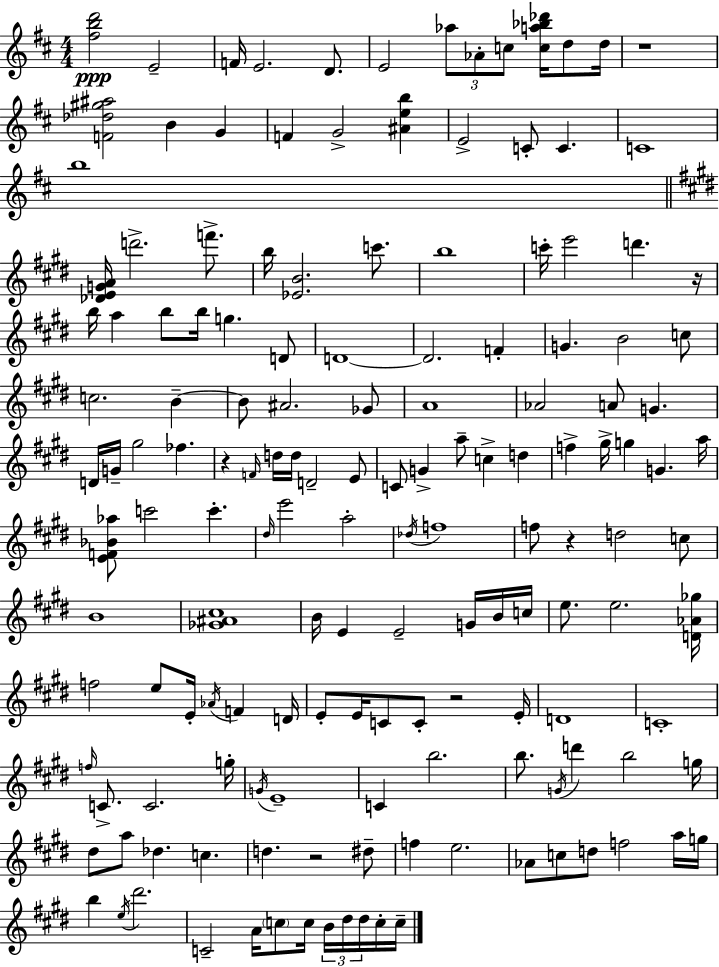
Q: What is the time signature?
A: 4/4